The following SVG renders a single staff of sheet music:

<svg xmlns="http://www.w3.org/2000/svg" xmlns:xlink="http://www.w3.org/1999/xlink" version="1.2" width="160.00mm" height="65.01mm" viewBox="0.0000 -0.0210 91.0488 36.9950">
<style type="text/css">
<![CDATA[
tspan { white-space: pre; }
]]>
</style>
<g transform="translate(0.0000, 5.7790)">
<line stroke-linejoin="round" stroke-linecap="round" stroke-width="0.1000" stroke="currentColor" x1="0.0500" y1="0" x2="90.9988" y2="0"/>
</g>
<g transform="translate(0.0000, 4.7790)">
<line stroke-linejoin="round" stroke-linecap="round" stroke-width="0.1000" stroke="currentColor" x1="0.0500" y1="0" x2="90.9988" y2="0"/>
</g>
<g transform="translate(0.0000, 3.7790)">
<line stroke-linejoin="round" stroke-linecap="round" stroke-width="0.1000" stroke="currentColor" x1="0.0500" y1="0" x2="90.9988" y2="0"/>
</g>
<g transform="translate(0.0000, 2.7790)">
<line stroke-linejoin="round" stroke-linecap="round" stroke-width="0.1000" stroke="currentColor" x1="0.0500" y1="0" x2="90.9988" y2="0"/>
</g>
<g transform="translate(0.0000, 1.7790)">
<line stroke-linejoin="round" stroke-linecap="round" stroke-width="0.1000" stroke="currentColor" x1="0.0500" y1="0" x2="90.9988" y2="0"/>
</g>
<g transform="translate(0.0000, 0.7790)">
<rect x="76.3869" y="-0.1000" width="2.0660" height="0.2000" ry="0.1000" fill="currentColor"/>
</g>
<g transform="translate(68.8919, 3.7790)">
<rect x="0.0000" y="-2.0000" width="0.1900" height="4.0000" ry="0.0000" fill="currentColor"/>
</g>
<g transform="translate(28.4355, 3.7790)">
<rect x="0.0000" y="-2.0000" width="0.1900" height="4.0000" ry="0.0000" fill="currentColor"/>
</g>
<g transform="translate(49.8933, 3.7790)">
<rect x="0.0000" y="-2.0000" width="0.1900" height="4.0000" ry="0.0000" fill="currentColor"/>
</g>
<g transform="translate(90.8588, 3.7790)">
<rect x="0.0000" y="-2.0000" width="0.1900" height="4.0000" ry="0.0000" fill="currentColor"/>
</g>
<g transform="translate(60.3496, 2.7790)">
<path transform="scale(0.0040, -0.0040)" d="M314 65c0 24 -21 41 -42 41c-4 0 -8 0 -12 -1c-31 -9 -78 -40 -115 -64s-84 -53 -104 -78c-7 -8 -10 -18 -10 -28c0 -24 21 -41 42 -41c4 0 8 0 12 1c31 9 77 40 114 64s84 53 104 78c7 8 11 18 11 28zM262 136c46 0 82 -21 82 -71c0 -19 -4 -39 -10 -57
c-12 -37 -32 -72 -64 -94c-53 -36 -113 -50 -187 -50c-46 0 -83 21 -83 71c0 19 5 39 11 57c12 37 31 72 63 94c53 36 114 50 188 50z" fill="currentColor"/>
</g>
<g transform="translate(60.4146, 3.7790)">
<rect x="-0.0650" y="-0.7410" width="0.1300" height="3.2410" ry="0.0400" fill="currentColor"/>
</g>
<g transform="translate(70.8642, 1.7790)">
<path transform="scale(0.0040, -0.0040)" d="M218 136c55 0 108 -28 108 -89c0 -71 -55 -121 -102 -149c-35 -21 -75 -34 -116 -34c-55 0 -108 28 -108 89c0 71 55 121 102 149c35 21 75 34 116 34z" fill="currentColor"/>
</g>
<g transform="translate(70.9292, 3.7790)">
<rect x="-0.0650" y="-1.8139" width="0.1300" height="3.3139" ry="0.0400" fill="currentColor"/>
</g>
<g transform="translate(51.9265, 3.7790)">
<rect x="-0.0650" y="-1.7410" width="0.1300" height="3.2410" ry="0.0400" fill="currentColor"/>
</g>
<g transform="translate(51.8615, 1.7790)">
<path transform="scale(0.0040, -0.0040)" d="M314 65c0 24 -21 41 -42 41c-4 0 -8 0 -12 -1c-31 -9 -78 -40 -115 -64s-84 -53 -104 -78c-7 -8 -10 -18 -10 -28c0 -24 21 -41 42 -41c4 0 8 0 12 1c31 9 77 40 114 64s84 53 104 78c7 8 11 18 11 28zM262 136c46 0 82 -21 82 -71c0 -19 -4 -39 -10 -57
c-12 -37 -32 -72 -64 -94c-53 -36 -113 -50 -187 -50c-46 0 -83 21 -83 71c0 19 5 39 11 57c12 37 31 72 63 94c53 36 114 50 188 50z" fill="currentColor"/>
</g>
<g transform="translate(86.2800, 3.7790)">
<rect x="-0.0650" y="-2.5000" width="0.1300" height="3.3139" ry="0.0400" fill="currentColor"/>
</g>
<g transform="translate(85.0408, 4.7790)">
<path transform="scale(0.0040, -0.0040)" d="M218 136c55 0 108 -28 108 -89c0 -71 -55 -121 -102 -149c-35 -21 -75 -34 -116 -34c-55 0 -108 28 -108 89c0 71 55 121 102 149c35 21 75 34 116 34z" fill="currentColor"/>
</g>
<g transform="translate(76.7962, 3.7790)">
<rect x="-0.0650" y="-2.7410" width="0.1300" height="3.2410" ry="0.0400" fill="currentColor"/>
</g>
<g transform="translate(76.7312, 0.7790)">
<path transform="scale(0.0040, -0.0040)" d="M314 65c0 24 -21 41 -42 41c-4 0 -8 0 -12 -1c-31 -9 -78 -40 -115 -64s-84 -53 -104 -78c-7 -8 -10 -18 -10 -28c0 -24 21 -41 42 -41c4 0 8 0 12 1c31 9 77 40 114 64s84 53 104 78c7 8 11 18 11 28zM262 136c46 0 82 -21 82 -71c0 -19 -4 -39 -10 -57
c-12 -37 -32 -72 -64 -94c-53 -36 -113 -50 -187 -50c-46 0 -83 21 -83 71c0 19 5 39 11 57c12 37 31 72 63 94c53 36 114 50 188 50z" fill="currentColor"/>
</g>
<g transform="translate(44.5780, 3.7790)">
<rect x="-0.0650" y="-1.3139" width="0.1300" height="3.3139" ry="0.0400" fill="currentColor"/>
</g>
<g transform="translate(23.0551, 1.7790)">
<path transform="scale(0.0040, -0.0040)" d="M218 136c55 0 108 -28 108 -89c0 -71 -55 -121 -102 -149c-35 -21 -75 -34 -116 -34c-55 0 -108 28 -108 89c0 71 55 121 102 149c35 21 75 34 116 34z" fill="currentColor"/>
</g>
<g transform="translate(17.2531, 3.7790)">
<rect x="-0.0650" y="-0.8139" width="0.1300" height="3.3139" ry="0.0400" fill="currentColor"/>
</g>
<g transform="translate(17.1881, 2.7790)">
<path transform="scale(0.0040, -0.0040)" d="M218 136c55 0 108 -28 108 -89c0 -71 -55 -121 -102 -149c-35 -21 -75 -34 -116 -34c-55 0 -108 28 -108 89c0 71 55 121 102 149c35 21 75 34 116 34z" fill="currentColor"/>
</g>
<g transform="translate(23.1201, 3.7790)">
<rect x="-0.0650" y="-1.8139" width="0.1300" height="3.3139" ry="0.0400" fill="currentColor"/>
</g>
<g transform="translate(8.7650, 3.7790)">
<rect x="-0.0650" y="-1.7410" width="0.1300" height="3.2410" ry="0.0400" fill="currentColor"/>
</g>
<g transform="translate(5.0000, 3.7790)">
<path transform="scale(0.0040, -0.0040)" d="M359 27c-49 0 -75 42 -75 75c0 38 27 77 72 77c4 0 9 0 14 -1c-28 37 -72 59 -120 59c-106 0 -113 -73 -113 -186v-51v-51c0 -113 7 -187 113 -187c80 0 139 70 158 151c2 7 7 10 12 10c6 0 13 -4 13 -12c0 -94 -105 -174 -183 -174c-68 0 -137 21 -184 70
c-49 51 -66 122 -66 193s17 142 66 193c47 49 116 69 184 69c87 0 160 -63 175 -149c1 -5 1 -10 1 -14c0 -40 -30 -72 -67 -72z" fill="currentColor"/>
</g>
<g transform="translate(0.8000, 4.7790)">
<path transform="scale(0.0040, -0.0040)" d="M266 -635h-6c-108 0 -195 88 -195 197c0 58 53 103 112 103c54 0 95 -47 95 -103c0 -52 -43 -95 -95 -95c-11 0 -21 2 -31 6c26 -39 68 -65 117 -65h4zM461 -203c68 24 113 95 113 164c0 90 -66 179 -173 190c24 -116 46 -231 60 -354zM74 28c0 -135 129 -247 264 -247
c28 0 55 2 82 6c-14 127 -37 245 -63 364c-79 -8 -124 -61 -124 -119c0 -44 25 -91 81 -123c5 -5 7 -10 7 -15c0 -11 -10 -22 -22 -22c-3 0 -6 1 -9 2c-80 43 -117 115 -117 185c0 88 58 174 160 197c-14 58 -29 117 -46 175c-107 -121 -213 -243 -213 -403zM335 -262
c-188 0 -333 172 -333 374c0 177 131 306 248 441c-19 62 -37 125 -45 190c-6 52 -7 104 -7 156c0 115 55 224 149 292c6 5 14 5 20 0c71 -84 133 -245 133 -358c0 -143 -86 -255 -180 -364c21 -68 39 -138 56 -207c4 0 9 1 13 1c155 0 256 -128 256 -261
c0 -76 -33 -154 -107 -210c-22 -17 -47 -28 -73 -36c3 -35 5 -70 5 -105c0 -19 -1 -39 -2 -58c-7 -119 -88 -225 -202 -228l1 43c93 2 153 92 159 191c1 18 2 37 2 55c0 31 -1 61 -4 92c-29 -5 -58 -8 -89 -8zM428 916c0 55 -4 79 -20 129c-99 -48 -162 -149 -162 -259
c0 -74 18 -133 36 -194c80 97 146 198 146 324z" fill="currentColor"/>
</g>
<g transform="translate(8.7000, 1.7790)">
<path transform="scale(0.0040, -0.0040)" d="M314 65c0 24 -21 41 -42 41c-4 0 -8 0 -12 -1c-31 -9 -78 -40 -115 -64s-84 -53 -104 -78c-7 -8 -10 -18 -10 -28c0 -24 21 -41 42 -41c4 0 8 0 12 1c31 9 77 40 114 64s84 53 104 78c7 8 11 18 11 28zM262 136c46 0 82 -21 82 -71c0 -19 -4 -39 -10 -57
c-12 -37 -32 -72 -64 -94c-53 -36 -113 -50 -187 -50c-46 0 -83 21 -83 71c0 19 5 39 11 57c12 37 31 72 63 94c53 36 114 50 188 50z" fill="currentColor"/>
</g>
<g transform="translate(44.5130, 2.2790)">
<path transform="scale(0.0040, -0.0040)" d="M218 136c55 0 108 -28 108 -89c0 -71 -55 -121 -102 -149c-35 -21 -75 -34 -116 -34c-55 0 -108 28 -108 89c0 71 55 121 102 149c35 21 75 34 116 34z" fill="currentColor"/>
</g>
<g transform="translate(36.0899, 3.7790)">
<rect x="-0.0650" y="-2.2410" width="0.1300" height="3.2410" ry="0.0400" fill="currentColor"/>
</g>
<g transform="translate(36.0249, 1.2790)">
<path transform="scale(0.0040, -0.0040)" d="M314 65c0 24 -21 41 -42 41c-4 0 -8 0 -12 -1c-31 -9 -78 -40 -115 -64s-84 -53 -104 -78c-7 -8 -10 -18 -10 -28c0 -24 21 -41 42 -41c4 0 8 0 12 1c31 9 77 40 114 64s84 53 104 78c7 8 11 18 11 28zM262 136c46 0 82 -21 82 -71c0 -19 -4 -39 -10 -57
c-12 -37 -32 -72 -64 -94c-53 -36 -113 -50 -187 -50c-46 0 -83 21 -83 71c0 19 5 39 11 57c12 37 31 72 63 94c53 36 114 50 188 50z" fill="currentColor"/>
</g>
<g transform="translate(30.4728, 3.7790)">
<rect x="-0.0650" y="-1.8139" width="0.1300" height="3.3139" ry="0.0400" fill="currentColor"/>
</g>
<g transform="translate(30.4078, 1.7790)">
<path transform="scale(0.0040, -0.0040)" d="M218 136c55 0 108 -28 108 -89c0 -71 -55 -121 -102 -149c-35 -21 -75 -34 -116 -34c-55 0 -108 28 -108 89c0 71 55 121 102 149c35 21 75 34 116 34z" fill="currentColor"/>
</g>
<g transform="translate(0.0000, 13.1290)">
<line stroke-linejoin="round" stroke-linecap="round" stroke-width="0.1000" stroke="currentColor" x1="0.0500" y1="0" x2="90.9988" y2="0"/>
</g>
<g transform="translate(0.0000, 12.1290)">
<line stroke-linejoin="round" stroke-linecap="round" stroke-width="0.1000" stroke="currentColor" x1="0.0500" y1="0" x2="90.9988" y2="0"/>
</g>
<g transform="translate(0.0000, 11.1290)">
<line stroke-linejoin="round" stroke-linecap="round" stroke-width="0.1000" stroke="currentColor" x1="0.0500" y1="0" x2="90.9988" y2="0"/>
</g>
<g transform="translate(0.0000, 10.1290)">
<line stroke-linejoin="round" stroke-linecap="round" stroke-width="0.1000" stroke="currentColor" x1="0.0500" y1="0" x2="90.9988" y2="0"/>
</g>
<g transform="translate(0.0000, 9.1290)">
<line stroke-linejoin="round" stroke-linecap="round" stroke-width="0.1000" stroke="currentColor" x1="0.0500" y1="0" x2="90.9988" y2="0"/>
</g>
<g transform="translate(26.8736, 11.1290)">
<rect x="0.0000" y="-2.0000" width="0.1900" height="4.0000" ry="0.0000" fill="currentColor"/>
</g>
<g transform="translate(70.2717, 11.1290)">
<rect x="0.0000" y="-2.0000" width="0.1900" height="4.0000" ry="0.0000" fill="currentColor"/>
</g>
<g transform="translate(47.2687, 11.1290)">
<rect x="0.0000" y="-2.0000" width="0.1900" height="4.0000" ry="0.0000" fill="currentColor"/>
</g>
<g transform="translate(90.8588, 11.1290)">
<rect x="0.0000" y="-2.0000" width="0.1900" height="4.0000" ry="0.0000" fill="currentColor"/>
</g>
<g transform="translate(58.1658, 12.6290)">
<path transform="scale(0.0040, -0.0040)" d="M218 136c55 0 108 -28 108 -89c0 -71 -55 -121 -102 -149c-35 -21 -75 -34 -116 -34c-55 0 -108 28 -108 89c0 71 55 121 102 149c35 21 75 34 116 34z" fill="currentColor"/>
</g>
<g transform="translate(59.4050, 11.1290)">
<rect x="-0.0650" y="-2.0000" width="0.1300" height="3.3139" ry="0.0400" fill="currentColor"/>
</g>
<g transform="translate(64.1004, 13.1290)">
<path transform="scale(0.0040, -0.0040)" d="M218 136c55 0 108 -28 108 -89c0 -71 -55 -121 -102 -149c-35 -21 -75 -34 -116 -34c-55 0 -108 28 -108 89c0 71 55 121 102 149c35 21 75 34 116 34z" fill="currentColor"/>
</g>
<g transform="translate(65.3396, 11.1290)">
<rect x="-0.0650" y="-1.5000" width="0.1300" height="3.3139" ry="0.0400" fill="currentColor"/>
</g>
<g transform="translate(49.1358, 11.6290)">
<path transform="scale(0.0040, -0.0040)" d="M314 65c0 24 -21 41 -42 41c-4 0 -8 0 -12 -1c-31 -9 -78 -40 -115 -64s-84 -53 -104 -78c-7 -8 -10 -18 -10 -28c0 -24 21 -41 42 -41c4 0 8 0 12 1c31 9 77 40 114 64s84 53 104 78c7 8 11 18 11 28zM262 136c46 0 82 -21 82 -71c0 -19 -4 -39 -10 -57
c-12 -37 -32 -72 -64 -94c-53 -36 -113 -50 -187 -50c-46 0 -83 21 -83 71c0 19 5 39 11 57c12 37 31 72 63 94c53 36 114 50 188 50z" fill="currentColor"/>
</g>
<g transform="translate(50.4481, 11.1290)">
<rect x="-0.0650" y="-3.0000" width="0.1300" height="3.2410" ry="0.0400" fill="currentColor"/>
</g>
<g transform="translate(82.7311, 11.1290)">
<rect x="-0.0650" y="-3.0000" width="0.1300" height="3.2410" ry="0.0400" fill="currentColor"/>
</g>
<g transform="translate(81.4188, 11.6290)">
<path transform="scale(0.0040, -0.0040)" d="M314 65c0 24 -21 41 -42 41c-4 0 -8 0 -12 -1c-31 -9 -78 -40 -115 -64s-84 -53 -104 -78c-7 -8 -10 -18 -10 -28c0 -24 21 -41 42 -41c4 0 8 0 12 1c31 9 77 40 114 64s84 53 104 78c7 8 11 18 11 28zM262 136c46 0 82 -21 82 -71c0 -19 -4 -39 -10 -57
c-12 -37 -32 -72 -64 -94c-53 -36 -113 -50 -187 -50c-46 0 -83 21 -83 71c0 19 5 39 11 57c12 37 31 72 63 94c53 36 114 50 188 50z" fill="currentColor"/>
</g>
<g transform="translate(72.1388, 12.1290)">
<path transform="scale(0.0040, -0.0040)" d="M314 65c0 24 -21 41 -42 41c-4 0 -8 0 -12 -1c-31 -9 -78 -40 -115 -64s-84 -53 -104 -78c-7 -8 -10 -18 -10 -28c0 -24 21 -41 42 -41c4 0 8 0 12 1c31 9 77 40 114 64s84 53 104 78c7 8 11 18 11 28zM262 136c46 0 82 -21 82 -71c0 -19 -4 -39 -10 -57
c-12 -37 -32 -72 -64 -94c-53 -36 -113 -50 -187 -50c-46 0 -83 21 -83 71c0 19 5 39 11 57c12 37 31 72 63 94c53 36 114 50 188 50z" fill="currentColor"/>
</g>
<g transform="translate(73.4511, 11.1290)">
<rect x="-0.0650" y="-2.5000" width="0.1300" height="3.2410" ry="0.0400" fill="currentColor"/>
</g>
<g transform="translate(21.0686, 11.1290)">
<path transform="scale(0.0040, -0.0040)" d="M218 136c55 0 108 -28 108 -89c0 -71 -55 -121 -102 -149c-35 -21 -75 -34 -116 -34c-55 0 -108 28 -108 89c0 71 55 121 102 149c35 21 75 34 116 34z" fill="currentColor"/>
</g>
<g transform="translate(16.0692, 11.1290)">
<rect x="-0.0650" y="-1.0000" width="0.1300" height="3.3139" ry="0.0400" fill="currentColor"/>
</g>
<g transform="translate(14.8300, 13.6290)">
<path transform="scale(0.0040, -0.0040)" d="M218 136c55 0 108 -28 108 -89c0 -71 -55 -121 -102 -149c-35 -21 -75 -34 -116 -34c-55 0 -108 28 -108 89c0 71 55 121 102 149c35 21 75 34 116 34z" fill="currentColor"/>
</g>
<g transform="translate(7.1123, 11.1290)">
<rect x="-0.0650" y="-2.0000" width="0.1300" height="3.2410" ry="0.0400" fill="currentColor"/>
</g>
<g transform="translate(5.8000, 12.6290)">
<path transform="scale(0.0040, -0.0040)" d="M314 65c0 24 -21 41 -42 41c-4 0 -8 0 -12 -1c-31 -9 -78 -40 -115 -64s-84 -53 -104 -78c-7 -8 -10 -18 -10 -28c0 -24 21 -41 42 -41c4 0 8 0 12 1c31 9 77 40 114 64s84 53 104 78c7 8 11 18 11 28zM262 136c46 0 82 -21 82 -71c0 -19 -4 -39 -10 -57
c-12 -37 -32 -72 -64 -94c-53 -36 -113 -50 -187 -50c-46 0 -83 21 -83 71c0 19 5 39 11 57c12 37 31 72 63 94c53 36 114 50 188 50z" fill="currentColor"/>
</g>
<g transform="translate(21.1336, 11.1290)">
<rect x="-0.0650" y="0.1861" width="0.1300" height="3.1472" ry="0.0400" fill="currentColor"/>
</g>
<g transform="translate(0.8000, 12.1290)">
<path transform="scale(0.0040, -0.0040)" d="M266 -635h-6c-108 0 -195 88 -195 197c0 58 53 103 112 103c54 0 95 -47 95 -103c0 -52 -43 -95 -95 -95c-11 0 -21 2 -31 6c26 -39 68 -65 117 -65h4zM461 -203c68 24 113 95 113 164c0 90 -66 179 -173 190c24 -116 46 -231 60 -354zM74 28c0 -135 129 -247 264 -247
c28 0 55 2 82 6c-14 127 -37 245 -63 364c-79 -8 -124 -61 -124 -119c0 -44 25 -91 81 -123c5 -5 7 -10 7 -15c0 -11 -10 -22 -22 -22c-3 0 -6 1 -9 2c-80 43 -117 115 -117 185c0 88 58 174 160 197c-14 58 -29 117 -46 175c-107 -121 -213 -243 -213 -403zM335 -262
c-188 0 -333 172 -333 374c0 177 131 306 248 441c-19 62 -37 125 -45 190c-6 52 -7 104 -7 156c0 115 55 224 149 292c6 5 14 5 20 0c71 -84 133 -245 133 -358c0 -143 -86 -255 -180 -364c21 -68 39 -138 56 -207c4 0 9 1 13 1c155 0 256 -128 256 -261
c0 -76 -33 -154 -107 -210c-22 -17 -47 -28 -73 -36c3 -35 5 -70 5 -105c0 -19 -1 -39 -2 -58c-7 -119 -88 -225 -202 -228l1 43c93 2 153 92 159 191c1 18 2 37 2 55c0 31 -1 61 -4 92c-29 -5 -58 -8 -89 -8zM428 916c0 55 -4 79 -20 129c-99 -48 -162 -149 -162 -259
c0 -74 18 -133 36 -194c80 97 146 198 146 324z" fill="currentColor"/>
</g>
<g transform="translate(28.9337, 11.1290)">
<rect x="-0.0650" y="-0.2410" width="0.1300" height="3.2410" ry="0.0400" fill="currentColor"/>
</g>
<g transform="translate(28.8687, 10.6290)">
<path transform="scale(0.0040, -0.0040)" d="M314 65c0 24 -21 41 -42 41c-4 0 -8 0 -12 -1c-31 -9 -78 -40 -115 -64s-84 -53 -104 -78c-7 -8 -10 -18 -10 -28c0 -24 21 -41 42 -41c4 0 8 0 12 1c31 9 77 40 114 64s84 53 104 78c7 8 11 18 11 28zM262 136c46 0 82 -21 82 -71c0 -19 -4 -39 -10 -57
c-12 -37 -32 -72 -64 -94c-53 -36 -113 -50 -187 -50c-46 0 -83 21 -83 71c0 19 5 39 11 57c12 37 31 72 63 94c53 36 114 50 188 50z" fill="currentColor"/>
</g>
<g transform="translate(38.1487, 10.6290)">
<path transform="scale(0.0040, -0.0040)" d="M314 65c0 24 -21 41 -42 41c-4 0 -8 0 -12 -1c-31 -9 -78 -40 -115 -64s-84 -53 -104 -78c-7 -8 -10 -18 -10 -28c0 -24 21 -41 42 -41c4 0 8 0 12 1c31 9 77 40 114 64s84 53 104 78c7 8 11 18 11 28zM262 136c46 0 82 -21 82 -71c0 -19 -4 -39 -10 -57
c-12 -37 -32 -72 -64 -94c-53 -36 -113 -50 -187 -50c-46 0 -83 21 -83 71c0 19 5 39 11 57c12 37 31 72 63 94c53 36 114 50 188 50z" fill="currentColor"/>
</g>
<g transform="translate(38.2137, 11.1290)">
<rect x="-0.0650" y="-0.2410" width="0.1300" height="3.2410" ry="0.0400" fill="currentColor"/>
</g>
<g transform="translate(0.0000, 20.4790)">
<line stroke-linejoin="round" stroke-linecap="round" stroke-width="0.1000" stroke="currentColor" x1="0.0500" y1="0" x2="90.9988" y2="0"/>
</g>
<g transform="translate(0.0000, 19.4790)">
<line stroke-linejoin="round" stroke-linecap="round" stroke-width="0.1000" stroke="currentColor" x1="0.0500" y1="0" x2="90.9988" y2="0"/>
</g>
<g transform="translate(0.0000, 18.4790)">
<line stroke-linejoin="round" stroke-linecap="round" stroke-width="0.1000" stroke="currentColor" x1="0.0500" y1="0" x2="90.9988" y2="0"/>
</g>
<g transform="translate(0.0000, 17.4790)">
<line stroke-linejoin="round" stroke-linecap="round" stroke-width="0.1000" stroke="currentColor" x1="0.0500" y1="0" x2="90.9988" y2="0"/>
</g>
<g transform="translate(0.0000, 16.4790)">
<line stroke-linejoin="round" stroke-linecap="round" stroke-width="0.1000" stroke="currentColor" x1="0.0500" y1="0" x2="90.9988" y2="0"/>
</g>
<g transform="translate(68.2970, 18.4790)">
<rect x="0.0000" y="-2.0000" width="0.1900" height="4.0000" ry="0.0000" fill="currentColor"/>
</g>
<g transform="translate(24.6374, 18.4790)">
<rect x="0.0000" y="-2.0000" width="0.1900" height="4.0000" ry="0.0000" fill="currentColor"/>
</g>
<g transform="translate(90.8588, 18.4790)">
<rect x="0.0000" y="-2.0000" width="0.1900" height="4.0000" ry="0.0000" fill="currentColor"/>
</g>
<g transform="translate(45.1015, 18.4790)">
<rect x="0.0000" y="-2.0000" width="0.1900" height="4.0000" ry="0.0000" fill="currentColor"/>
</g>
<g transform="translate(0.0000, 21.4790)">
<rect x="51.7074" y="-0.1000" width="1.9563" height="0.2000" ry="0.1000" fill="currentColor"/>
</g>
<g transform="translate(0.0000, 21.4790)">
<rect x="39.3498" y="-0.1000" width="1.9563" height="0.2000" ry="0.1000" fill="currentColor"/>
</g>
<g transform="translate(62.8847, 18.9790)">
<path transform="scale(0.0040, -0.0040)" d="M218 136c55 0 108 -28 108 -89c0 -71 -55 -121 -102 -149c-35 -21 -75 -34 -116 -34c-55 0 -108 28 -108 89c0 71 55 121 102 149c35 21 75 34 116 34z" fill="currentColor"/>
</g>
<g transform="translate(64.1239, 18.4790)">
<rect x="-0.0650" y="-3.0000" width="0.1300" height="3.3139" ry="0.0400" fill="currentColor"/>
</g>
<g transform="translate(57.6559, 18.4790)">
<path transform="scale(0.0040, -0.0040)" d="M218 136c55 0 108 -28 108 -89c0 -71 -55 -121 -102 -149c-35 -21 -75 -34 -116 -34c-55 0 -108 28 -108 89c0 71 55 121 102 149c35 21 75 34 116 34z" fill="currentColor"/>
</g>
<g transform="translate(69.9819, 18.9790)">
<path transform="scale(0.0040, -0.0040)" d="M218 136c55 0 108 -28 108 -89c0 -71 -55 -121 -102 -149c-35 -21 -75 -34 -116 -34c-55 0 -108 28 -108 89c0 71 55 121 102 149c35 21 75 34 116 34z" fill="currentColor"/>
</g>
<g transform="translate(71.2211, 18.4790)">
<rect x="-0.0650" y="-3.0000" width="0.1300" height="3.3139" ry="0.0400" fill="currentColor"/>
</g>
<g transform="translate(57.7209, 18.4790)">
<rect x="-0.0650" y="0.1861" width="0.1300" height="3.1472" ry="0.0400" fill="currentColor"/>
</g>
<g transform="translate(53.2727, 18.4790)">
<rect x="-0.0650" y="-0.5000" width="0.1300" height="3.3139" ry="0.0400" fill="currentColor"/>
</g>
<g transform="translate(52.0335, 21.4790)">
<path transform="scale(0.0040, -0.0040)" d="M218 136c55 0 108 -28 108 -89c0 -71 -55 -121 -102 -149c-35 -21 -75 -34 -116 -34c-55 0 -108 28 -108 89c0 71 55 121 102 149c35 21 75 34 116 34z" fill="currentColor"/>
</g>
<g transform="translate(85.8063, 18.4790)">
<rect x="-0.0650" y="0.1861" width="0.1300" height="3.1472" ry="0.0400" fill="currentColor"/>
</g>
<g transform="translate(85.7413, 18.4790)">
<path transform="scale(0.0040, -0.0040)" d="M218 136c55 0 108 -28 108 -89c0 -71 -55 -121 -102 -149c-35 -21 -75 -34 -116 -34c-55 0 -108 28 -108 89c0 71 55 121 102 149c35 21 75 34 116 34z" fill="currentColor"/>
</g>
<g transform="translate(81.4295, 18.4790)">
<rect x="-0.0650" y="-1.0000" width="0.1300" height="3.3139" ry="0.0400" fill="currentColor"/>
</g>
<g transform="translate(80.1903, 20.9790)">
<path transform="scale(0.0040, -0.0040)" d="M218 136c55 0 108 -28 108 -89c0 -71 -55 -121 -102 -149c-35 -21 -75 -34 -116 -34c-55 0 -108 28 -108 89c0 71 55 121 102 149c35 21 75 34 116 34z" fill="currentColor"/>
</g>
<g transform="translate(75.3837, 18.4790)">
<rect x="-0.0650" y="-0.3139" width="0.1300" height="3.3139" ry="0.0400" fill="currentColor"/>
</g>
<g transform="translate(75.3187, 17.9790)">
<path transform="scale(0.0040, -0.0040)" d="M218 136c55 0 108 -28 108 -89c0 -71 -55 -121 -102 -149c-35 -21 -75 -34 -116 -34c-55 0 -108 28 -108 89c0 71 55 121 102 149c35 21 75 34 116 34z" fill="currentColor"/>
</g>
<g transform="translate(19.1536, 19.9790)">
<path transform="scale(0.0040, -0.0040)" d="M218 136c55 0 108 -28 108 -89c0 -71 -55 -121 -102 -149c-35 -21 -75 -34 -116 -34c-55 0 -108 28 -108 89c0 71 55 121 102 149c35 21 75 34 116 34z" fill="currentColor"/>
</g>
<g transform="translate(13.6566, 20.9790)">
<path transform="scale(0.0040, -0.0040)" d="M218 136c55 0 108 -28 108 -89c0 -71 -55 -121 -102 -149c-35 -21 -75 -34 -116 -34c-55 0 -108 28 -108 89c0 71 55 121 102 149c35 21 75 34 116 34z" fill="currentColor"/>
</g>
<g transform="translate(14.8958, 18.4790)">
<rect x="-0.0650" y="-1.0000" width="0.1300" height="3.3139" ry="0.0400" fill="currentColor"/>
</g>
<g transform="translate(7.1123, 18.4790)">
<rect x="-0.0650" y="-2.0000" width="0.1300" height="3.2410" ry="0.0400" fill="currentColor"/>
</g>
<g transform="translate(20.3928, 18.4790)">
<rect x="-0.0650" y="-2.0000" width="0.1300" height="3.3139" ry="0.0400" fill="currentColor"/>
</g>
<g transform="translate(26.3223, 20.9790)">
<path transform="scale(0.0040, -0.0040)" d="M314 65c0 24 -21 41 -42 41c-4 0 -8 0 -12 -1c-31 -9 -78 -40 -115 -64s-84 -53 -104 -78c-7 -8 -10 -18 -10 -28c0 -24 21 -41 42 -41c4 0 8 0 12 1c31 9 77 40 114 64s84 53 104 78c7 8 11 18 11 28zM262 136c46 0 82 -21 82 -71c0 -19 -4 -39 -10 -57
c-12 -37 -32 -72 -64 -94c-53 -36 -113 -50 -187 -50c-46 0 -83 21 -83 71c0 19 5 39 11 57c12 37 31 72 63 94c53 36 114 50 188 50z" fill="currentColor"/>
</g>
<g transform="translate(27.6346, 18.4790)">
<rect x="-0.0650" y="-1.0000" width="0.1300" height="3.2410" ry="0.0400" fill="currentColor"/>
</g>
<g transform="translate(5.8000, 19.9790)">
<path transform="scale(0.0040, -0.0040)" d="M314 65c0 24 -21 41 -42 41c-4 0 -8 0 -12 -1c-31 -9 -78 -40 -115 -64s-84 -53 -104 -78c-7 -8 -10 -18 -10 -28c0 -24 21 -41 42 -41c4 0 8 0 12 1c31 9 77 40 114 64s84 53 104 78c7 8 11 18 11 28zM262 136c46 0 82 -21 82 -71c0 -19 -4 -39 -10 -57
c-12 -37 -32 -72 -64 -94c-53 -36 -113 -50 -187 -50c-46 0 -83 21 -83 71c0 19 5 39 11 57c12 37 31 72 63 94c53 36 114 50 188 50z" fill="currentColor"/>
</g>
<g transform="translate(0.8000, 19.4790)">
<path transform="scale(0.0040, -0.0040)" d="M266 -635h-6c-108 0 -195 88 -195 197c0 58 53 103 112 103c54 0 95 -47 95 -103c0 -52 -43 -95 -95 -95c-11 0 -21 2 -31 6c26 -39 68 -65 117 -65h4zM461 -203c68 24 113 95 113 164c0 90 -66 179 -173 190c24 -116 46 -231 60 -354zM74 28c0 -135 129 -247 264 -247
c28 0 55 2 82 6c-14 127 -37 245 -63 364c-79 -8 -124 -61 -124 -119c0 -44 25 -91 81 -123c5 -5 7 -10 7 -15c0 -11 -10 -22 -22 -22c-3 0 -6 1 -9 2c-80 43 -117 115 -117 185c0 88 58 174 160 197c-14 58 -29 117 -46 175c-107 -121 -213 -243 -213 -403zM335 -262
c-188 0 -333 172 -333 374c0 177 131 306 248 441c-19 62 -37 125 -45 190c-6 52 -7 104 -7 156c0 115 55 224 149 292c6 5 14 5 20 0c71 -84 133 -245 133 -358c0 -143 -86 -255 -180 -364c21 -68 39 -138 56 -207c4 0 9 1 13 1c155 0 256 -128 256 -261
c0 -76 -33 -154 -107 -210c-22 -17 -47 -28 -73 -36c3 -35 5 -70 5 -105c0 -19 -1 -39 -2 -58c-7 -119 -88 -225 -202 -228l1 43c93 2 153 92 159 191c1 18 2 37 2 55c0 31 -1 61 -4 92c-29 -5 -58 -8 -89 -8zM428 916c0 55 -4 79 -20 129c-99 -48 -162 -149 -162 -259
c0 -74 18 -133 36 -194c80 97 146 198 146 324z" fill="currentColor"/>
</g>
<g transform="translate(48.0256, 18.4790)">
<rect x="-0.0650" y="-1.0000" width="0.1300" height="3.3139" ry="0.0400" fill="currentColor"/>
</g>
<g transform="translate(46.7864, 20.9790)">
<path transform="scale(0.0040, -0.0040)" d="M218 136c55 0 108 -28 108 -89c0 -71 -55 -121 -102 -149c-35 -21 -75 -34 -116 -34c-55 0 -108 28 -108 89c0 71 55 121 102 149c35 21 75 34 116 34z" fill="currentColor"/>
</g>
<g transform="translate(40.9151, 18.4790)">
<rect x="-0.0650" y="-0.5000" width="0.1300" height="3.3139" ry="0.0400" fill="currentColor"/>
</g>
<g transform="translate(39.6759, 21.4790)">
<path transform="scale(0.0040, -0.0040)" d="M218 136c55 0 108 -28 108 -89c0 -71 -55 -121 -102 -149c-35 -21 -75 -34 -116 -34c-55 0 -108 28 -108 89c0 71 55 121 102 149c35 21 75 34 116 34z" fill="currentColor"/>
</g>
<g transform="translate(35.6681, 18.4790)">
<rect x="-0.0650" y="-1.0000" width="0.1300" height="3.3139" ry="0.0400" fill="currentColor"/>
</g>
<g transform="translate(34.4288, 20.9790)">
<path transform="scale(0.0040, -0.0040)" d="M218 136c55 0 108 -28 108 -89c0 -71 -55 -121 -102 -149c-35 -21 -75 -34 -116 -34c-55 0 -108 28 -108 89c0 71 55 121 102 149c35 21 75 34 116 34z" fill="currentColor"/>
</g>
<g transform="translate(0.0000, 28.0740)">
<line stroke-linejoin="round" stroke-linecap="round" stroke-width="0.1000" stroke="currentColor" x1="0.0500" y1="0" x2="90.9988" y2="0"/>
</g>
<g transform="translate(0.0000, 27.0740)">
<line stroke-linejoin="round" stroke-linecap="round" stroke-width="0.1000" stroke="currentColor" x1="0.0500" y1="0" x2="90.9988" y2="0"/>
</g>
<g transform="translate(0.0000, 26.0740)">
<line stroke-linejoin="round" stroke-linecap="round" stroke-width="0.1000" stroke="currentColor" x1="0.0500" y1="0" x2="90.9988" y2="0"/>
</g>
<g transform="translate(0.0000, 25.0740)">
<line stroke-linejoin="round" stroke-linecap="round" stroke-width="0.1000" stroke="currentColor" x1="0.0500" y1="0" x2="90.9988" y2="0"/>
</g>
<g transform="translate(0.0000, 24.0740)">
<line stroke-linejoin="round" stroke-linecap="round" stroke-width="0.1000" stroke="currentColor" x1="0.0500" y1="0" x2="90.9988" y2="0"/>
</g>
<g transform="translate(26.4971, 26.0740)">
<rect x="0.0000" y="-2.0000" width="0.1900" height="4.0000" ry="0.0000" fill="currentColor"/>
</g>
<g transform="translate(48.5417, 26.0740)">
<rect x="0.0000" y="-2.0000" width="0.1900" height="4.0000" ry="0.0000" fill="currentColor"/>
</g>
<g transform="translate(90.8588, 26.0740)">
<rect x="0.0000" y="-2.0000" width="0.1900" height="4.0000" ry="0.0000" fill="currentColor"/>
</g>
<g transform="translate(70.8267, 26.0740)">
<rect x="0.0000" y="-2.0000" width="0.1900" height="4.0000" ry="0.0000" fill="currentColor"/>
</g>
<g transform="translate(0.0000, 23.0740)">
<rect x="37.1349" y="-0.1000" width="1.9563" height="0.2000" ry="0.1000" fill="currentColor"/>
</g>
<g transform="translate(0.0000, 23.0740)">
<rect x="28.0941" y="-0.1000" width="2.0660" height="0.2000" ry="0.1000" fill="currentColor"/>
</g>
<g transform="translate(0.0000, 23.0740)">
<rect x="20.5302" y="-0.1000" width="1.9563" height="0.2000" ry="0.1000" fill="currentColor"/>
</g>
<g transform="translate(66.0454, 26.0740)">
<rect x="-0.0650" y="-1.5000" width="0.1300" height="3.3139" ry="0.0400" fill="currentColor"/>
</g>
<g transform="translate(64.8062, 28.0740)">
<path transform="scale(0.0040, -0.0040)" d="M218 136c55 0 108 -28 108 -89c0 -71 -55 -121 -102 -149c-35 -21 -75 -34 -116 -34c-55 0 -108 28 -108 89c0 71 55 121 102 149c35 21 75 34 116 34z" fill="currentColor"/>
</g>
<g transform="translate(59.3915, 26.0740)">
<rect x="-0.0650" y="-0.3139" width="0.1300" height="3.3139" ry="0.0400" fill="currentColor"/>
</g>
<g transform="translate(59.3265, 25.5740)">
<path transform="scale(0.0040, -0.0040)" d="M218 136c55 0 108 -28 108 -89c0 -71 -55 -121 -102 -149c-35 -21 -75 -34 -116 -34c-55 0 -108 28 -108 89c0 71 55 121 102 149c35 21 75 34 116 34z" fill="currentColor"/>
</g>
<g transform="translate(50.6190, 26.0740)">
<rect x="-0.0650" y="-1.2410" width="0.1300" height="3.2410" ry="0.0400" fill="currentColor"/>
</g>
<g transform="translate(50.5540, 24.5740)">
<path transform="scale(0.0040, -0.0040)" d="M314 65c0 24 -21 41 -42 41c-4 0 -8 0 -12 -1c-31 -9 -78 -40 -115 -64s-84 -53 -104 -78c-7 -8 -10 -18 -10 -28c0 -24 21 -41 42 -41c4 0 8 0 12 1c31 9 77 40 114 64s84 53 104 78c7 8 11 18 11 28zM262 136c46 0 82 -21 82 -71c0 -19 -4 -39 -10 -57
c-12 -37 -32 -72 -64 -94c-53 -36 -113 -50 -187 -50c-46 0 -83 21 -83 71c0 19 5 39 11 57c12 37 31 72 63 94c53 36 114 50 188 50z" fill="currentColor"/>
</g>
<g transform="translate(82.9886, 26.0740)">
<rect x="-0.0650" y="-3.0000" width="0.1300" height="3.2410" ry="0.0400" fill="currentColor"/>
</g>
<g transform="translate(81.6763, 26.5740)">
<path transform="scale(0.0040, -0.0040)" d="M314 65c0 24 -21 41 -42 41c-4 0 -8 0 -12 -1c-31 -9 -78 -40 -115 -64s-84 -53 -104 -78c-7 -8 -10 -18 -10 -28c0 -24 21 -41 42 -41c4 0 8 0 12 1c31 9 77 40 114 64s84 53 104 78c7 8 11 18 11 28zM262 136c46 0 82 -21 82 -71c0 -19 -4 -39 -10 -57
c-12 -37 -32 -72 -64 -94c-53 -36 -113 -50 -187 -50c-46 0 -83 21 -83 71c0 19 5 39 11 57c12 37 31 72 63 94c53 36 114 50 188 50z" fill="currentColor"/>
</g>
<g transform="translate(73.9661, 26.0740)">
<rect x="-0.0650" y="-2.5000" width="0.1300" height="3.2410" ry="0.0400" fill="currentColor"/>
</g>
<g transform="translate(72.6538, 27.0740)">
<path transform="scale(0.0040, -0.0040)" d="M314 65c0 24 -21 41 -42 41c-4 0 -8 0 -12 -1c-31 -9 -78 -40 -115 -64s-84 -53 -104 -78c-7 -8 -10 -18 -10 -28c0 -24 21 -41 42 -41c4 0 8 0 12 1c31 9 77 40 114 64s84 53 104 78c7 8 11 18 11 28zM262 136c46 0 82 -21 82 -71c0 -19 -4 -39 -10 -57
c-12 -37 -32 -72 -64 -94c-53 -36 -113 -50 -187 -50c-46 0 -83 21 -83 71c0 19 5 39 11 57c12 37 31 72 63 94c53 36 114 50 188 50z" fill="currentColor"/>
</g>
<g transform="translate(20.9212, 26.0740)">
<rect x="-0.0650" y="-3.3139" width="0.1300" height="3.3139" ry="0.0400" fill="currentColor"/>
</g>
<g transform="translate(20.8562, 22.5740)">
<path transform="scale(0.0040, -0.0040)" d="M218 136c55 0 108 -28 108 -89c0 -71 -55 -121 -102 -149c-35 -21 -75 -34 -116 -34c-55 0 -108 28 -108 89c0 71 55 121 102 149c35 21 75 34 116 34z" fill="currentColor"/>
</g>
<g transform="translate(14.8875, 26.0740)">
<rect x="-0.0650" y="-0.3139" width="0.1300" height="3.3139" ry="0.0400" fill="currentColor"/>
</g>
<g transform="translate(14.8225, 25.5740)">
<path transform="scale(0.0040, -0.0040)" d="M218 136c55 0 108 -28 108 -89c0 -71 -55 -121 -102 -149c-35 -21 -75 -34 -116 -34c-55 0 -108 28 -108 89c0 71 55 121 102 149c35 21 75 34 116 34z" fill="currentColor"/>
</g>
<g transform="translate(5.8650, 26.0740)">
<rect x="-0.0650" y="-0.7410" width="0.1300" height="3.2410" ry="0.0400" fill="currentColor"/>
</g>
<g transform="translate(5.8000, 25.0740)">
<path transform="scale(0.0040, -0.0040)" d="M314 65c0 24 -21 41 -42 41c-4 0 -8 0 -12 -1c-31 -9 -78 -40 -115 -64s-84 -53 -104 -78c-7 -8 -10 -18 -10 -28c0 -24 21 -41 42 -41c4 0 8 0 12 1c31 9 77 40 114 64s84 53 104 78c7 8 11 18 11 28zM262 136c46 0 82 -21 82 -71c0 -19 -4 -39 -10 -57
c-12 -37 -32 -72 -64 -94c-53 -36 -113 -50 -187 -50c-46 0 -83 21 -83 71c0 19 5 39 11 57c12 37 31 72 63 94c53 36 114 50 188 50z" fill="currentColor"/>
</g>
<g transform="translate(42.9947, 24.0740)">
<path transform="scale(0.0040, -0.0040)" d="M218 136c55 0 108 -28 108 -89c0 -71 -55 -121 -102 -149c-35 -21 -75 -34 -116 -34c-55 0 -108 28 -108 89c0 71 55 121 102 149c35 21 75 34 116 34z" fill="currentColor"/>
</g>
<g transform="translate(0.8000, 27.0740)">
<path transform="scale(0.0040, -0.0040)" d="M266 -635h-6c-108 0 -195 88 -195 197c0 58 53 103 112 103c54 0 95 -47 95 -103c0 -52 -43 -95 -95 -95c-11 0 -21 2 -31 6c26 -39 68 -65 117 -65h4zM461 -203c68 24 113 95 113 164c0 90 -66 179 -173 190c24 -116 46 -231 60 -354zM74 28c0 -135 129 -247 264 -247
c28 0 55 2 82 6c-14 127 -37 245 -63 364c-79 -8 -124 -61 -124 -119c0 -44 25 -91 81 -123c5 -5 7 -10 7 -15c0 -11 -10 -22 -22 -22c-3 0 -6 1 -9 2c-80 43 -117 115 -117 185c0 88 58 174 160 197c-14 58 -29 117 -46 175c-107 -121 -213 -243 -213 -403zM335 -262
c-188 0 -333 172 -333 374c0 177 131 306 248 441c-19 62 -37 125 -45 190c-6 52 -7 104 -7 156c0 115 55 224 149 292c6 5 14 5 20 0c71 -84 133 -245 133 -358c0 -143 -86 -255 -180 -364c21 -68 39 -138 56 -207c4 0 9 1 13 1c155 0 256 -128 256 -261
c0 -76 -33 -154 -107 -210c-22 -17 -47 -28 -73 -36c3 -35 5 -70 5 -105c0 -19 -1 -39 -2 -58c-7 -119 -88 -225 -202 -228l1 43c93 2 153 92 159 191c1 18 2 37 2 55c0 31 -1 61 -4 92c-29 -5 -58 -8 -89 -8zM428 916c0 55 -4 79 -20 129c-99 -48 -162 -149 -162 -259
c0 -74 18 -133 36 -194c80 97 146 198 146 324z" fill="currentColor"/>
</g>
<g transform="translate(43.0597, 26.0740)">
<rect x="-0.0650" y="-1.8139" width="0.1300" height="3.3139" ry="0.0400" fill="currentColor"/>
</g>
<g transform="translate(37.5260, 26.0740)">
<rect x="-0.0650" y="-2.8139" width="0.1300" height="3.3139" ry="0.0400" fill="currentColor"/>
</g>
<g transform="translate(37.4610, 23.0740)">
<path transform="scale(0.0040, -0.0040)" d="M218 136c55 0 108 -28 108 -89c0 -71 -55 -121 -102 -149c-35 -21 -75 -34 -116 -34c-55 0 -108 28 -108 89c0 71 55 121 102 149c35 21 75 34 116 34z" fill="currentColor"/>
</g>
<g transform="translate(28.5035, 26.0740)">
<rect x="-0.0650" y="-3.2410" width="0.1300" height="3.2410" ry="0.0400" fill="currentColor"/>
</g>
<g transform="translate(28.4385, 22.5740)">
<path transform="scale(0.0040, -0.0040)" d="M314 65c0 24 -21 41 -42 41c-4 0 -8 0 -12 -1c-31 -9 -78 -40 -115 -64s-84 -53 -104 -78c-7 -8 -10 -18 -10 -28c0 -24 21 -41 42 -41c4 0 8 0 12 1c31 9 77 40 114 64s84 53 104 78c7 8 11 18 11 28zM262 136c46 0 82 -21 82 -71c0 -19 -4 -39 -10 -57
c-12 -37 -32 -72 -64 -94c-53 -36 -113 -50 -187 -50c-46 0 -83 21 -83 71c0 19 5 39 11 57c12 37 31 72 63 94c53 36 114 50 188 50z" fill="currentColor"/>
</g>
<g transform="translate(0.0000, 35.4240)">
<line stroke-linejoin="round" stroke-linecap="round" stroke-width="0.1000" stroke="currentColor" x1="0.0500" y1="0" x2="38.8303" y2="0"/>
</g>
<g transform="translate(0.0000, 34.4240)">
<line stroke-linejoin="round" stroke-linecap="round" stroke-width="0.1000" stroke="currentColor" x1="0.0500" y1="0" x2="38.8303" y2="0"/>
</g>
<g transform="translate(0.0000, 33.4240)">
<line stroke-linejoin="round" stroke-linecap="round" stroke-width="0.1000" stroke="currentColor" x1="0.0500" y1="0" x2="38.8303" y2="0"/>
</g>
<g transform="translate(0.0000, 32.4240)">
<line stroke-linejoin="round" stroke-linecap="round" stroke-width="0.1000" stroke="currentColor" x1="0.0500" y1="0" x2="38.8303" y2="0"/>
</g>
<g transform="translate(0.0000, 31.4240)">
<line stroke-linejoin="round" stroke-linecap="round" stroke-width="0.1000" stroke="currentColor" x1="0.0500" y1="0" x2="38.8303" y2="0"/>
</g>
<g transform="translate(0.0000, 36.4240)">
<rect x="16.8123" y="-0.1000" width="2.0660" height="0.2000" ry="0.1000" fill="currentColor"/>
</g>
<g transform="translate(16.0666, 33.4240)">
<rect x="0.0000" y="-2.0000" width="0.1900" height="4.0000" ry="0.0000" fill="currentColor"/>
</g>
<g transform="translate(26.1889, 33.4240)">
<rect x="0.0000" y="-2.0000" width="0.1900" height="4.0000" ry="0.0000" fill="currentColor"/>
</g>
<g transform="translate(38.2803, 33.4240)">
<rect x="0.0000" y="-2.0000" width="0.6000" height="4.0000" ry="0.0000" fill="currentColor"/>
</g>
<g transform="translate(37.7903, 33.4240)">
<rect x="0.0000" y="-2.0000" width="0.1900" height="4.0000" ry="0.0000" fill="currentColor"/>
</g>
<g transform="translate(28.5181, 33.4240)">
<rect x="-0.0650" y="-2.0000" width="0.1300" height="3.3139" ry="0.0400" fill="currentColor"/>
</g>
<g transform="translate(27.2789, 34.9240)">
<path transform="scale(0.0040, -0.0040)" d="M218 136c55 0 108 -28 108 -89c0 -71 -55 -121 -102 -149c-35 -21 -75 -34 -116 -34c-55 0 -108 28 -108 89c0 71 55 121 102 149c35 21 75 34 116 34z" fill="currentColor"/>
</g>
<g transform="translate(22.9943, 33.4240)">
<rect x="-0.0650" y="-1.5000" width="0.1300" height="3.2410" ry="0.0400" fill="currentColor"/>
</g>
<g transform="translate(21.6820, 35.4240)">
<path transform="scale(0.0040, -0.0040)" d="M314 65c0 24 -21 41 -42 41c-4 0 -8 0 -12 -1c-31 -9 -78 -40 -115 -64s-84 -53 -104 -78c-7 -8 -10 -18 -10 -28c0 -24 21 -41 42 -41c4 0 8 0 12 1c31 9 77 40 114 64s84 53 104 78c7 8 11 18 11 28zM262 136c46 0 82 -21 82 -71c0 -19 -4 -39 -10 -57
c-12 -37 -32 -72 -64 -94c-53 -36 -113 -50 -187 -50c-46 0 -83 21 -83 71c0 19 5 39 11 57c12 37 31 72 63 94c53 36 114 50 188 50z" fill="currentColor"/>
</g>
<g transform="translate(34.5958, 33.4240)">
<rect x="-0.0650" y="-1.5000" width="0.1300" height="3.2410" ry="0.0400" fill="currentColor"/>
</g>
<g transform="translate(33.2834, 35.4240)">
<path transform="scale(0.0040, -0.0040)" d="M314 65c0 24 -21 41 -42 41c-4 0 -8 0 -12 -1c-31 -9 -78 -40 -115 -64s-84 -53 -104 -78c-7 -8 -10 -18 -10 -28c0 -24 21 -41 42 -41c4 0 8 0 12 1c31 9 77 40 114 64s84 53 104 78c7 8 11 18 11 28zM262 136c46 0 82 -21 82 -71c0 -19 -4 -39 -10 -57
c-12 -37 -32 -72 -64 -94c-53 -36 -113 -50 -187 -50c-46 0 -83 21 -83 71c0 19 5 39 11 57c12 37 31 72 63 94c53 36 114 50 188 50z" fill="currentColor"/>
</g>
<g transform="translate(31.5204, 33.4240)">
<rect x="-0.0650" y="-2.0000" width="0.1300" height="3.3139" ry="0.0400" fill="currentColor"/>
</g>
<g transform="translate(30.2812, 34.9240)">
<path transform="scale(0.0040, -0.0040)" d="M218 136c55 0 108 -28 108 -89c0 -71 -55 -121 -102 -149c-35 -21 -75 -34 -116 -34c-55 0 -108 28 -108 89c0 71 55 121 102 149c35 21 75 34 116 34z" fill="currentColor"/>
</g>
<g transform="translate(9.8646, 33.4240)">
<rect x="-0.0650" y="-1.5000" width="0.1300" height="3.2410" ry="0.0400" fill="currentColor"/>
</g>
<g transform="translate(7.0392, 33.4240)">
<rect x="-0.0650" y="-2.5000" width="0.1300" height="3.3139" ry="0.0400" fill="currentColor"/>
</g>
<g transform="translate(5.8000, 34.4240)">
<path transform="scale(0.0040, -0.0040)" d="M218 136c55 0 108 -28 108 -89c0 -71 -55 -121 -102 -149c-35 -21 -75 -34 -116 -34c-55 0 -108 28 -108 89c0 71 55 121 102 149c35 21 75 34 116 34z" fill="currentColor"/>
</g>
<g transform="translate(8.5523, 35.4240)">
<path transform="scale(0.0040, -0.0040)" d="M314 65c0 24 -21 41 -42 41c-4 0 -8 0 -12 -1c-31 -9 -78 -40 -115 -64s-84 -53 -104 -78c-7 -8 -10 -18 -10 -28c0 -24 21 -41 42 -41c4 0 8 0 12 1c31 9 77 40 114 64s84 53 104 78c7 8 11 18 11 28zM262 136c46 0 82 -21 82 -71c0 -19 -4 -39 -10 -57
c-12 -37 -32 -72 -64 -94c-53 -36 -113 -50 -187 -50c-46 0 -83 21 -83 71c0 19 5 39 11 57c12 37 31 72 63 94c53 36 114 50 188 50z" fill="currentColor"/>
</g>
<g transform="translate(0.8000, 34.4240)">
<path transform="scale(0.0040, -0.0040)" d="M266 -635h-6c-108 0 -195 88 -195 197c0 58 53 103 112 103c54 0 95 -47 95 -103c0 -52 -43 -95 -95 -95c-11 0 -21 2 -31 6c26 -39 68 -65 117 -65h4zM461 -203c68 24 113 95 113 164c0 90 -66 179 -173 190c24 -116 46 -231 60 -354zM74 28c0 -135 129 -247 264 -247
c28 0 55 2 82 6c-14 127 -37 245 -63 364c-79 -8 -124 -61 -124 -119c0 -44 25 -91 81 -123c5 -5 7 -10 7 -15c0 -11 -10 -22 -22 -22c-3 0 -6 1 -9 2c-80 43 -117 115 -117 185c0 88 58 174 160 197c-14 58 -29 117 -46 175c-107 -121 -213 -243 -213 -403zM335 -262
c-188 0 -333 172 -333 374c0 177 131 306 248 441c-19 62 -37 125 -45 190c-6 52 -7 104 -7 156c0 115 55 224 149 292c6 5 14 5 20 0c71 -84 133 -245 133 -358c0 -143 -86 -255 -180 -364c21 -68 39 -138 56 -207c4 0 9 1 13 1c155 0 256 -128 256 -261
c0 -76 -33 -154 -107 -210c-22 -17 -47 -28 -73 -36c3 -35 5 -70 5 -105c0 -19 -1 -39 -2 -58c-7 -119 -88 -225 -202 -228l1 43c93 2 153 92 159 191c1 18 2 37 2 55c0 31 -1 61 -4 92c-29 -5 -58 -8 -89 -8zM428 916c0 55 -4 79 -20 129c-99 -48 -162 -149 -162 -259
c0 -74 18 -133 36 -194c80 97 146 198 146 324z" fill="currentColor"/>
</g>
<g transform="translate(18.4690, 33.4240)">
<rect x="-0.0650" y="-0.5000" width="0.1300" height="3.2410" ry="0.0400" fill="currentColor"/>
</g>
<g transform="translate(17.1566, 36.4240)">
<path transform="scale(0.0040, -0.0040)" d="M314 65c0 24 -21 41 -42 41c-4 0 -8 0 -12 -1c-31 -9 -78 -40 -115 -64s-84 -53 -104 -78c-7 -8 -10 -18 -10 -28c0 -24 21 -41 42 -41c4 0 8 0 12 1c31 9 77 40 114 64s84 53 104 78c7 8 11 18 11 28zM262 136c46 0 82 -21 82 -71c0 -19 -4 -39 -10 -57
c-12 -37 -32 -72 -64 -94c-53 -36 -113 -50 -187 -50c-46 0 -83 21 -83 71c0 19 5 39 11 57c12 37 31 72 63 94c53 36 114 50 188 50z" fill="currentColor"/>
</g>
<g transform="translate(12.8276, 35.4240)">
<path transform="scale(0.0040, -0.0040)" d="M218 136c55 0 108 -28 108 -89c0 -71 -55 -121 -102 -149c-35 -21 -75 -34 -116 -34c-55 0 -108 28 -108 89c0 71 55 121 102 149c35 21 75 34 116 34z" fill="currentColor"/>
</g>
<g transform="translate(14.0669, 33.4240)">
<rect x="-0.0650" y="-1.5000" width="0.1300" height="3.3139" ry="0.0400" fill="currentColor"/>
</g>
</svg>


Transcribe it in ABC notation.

X:1
T:
M:C
L:1/8
K:C
f4 d2 f2 | f2 g4 e2 | f4 d4 | f2 a4 G2 |
F4 D2 B2 | c4 c4 | A4 F2 E2 | G4 A4 |
F4 D2 F2 | D4 D2 C2 | D2 C2 B2 A2 | A2 c2 D2 B2 |
d4 c2 b2 | b4 a2 f2 | e4 c2 E2 | G4 A4 |
G2 E4 E2 | C4 E4 | F2 F2 E4 |]